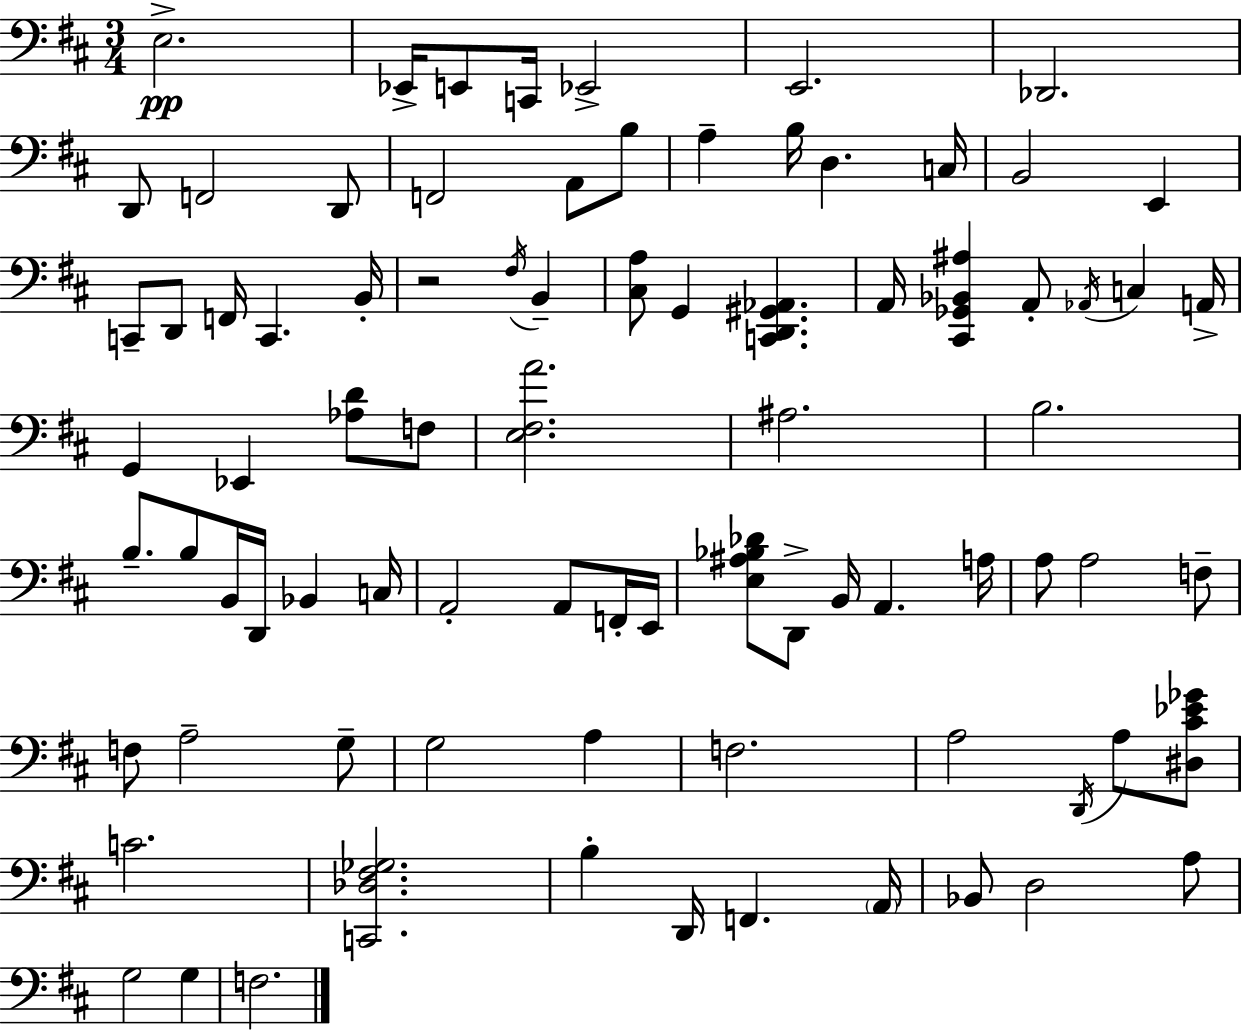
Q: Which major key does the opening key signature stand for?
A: D major